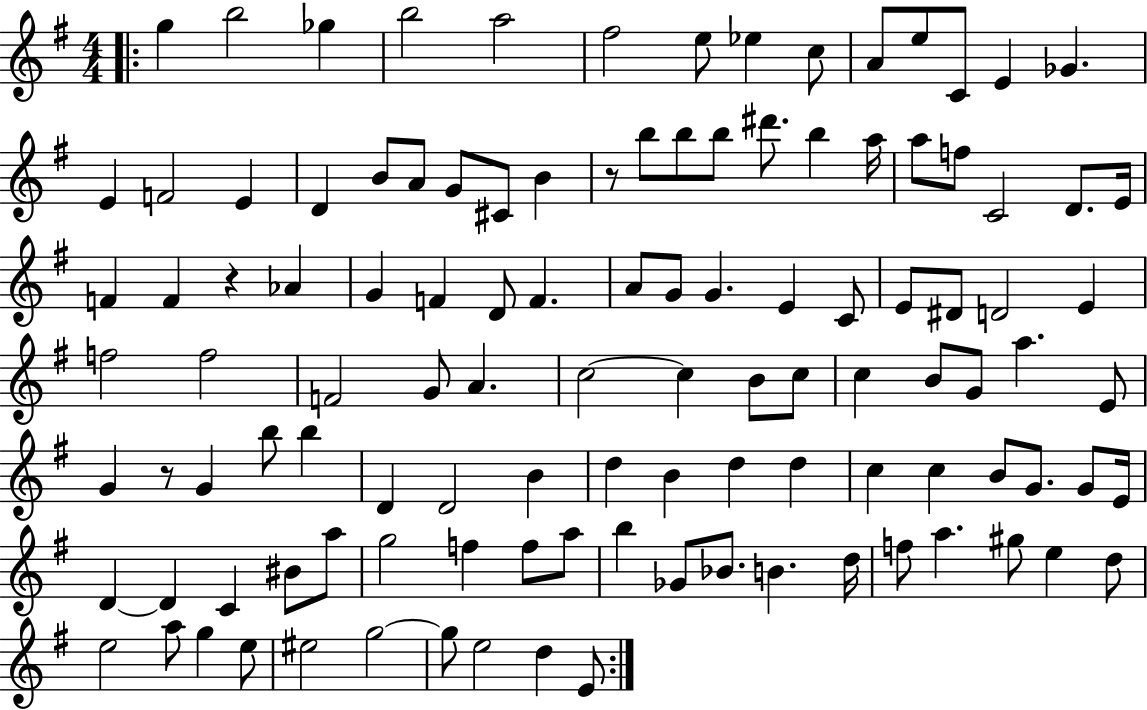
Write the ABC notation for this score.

X:1
T:
M:4/4
L:1/8
K:G
|: g2 b4 _g2 | b4 a4 | f4 e _e2 c | A e C E2 _G3 |
E2 =F4 E2 | D2 B A G ^C B2 | z b b b ^d'3/2 b2 a/2 | a =f C4 D3/2 E/2 |
=F2 =F2 z2 _A2 | G2 =F2 D =F3 | A G G3 E2 C | E ^D =D4 E2 |
=f4 =f4 | =F4 G A3 | c4- c2 B c | c2 B G a3 E |
G2 z G2 b b2 | D2 D4 B2 | d2 B2 d2 d2 | c2 c2 B G3/2 G E/2 |
D2- D2 C2 ^B a | g4 =f2 =f a | b2 _G _B3/2 =B3 d/2 | =f a3 ^g e2 d |
e4 a g2 e | ^e4 g4- | g e4 d2 E :|